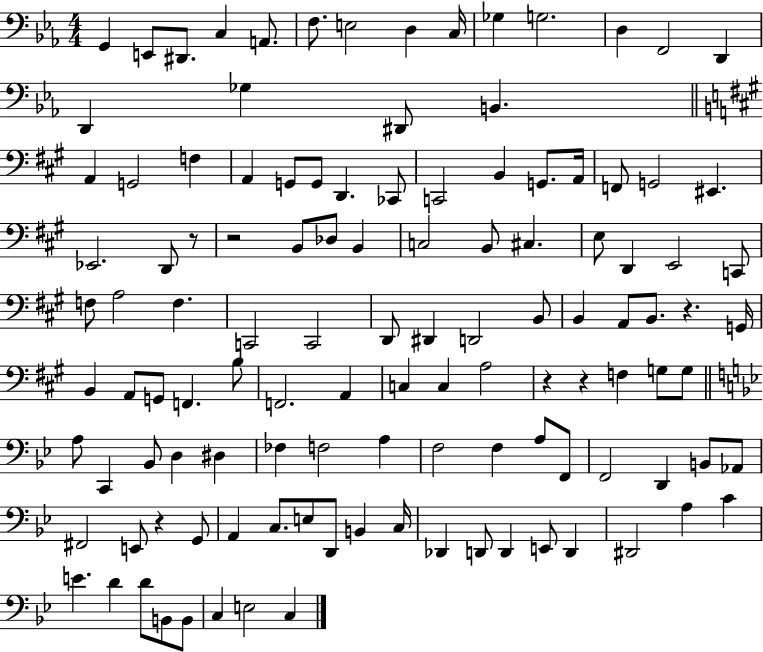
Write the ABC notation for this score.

X:1
T:
M:4/4
L:1/8
K:Eb clef=bass
G,,2 =E,, ^D,,3/2 C,2 =A,,3/2 | F,3/2 =E,4 D,2 C,/2 | _G,2 =G,6 | D,2 F,,4 D,,2 |
D,,2 _G,2 ^D,, =B,,3 ||
K:A clef=bass
A,,2 =G,,4 =F,2 | A,,2 =G,, =G,, D,,3 _C,, | =C,,4 B,,2 =G,,3/2 A,,/2 | =F,, =G,,4 ^E,,3 |
_E,,6 D,, z | z4 B,, _D, B,,2 | =C,4 B,, ^C,3 | E, D,,2 E,,4 =C,, |
=F, A,4 =F,3 | =C,,4 =C,,4 | D,, ^D,,2 =D,,4 B,, | B,,2 A,, B,,3/2 z3 =G,,/2 |
B,,2 A,, =G,, =F,,3 B, | =F,,6 A,,2 | =C,2 =C,2 A,4 | z2 z2 =F,2 =G, =G, ||
K:Gm clef=bass
A, C,,2 B,, D,2 ^D,2 | _F,2 =F,4 A,2 | F,4 F,2 A, F,, | F,,4 D,,2 =B,, _A,, |
^F,,4 =E,, z2 G,, | A,,2 C,3/2 =E, D,, =B,,2 C,/2 | _D,,2 =D,, =D,,2 =E,, =D,,2 | ^D,,4 A,2 C2 |
=E3 D2 D =B,, =B,, | C,2 =E,4 C,2 |]